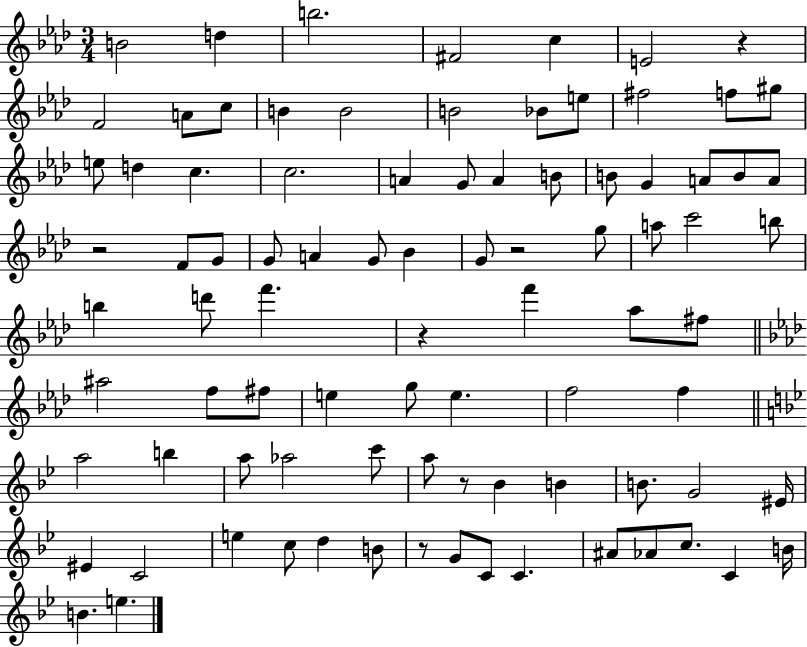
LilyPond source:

{
  \clef treble
  \numericTimeSignature
  \time 3/4
  \key aes \major
  b'2 d''4 | b''2. | fis'2 c''4 | e'2 r4 | \break f'2 a'8 c''8 | b'4 b'2 | b'2 bes'8 e''8 | fis''2 f''8 gis''8 | \break e''8 d''4 c''4. | c''2. | a'4 g'8 a'4 b'8 | b'8 g'4 a'8 b'8 a'8 | \break r2 f'8 g'8 | g'8 a'4 g'8 bes'4 | g'8 r2 g''8 | a''8 c'''2 b''8 | \break b''4 d'''8 f'''4. | r4 f'''4 aes''8 fis''8 | \bar "||" \break \key aes \major ais''2 f''8 fis''8 | e''4 g''8 e''4. | f''2 f''4 | \bar "||" \break \key bes \major a''2 b''4 | a''8 aes''2 c'''8 | a''8 r8 bes'4 b'4 | b'8. g'2 eis'16 | \break eis'4 c'2 | e''4 c''8 d''4 b'8 | r8 g'8 c'8 c'4. | ais'8 aes'8 c''8. c'4 b'16 | \break b'4. e''4. | \bar "|."
}